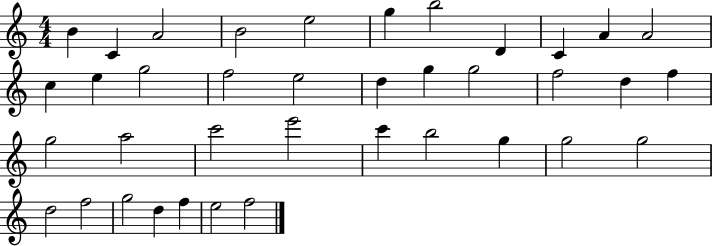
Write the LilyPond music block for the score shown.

{
  \clef treble
  \numericTimeSignature
  \time 4/4
  \key c \major
  b'4 c'4 a'2 | b'2 e''2 | g''4 b''2 d'4 | c'4 a'4 a'2 | \break c''4 e''4 g''2 | f''2 e''2 | d''4 g''4 g''2 | f''2 d''4 f''4 | \break g''2 a''2 | c'''2 e'''2 | c'''4 b''2 g''4 | g''2 g''2 | \break d''2 f''2 | g''2 d''4 f''4 | e''2 f''2 | \bar "|."
}